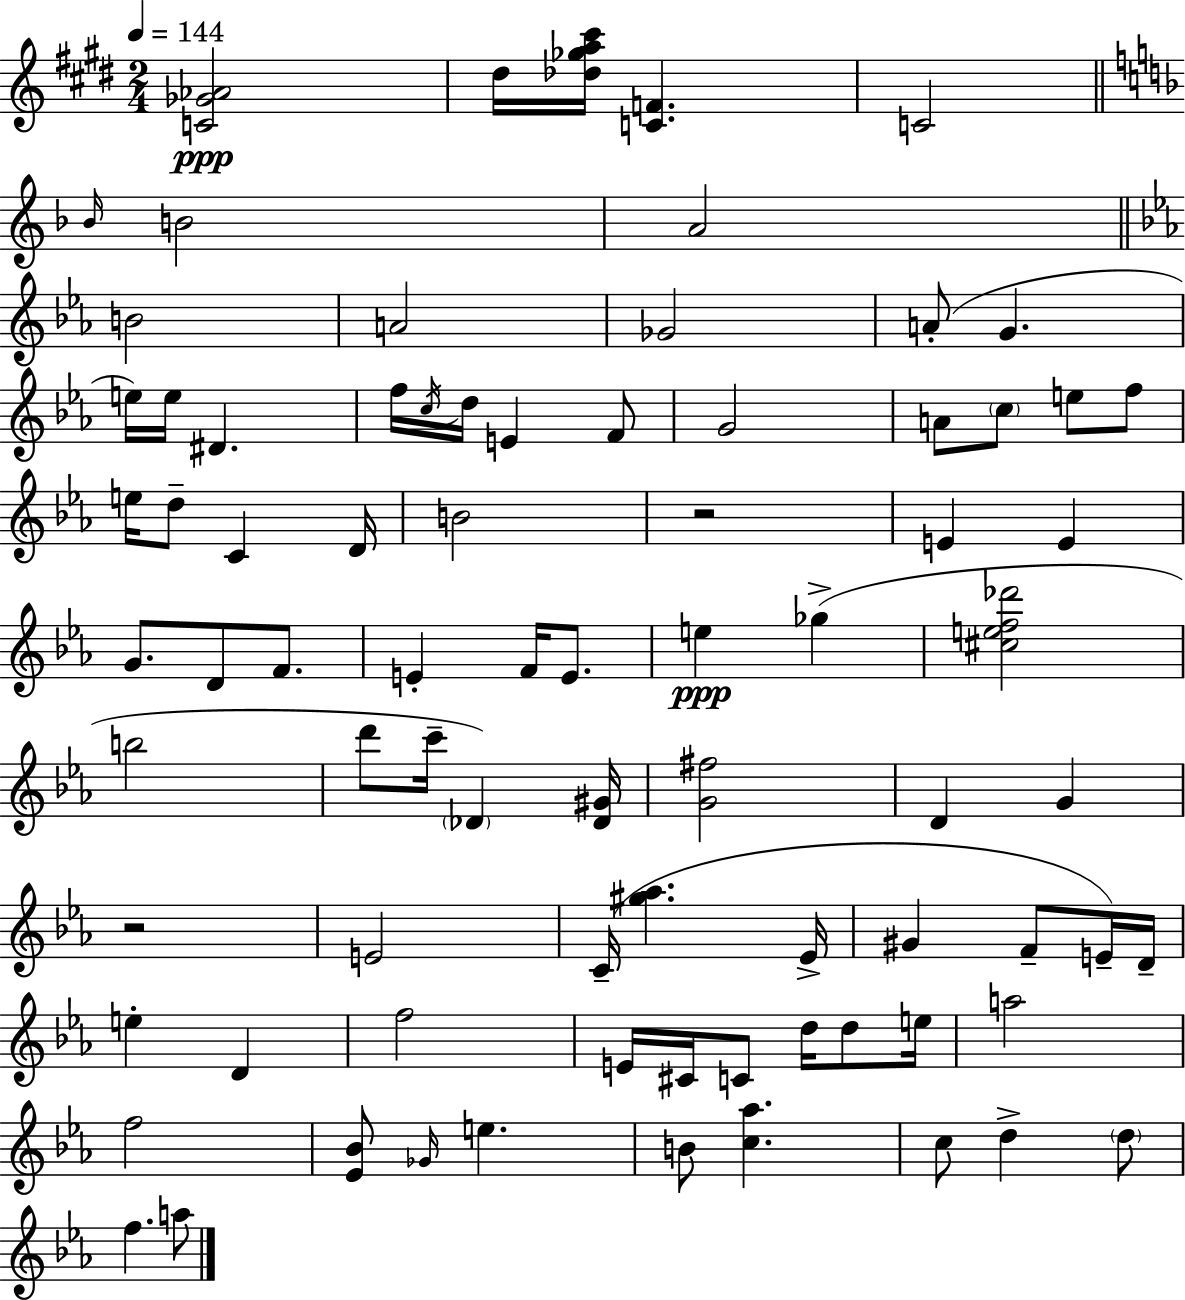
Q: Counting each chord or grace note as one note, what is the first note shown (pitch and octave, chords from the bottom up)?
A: [C4,Gb4,Ab4]